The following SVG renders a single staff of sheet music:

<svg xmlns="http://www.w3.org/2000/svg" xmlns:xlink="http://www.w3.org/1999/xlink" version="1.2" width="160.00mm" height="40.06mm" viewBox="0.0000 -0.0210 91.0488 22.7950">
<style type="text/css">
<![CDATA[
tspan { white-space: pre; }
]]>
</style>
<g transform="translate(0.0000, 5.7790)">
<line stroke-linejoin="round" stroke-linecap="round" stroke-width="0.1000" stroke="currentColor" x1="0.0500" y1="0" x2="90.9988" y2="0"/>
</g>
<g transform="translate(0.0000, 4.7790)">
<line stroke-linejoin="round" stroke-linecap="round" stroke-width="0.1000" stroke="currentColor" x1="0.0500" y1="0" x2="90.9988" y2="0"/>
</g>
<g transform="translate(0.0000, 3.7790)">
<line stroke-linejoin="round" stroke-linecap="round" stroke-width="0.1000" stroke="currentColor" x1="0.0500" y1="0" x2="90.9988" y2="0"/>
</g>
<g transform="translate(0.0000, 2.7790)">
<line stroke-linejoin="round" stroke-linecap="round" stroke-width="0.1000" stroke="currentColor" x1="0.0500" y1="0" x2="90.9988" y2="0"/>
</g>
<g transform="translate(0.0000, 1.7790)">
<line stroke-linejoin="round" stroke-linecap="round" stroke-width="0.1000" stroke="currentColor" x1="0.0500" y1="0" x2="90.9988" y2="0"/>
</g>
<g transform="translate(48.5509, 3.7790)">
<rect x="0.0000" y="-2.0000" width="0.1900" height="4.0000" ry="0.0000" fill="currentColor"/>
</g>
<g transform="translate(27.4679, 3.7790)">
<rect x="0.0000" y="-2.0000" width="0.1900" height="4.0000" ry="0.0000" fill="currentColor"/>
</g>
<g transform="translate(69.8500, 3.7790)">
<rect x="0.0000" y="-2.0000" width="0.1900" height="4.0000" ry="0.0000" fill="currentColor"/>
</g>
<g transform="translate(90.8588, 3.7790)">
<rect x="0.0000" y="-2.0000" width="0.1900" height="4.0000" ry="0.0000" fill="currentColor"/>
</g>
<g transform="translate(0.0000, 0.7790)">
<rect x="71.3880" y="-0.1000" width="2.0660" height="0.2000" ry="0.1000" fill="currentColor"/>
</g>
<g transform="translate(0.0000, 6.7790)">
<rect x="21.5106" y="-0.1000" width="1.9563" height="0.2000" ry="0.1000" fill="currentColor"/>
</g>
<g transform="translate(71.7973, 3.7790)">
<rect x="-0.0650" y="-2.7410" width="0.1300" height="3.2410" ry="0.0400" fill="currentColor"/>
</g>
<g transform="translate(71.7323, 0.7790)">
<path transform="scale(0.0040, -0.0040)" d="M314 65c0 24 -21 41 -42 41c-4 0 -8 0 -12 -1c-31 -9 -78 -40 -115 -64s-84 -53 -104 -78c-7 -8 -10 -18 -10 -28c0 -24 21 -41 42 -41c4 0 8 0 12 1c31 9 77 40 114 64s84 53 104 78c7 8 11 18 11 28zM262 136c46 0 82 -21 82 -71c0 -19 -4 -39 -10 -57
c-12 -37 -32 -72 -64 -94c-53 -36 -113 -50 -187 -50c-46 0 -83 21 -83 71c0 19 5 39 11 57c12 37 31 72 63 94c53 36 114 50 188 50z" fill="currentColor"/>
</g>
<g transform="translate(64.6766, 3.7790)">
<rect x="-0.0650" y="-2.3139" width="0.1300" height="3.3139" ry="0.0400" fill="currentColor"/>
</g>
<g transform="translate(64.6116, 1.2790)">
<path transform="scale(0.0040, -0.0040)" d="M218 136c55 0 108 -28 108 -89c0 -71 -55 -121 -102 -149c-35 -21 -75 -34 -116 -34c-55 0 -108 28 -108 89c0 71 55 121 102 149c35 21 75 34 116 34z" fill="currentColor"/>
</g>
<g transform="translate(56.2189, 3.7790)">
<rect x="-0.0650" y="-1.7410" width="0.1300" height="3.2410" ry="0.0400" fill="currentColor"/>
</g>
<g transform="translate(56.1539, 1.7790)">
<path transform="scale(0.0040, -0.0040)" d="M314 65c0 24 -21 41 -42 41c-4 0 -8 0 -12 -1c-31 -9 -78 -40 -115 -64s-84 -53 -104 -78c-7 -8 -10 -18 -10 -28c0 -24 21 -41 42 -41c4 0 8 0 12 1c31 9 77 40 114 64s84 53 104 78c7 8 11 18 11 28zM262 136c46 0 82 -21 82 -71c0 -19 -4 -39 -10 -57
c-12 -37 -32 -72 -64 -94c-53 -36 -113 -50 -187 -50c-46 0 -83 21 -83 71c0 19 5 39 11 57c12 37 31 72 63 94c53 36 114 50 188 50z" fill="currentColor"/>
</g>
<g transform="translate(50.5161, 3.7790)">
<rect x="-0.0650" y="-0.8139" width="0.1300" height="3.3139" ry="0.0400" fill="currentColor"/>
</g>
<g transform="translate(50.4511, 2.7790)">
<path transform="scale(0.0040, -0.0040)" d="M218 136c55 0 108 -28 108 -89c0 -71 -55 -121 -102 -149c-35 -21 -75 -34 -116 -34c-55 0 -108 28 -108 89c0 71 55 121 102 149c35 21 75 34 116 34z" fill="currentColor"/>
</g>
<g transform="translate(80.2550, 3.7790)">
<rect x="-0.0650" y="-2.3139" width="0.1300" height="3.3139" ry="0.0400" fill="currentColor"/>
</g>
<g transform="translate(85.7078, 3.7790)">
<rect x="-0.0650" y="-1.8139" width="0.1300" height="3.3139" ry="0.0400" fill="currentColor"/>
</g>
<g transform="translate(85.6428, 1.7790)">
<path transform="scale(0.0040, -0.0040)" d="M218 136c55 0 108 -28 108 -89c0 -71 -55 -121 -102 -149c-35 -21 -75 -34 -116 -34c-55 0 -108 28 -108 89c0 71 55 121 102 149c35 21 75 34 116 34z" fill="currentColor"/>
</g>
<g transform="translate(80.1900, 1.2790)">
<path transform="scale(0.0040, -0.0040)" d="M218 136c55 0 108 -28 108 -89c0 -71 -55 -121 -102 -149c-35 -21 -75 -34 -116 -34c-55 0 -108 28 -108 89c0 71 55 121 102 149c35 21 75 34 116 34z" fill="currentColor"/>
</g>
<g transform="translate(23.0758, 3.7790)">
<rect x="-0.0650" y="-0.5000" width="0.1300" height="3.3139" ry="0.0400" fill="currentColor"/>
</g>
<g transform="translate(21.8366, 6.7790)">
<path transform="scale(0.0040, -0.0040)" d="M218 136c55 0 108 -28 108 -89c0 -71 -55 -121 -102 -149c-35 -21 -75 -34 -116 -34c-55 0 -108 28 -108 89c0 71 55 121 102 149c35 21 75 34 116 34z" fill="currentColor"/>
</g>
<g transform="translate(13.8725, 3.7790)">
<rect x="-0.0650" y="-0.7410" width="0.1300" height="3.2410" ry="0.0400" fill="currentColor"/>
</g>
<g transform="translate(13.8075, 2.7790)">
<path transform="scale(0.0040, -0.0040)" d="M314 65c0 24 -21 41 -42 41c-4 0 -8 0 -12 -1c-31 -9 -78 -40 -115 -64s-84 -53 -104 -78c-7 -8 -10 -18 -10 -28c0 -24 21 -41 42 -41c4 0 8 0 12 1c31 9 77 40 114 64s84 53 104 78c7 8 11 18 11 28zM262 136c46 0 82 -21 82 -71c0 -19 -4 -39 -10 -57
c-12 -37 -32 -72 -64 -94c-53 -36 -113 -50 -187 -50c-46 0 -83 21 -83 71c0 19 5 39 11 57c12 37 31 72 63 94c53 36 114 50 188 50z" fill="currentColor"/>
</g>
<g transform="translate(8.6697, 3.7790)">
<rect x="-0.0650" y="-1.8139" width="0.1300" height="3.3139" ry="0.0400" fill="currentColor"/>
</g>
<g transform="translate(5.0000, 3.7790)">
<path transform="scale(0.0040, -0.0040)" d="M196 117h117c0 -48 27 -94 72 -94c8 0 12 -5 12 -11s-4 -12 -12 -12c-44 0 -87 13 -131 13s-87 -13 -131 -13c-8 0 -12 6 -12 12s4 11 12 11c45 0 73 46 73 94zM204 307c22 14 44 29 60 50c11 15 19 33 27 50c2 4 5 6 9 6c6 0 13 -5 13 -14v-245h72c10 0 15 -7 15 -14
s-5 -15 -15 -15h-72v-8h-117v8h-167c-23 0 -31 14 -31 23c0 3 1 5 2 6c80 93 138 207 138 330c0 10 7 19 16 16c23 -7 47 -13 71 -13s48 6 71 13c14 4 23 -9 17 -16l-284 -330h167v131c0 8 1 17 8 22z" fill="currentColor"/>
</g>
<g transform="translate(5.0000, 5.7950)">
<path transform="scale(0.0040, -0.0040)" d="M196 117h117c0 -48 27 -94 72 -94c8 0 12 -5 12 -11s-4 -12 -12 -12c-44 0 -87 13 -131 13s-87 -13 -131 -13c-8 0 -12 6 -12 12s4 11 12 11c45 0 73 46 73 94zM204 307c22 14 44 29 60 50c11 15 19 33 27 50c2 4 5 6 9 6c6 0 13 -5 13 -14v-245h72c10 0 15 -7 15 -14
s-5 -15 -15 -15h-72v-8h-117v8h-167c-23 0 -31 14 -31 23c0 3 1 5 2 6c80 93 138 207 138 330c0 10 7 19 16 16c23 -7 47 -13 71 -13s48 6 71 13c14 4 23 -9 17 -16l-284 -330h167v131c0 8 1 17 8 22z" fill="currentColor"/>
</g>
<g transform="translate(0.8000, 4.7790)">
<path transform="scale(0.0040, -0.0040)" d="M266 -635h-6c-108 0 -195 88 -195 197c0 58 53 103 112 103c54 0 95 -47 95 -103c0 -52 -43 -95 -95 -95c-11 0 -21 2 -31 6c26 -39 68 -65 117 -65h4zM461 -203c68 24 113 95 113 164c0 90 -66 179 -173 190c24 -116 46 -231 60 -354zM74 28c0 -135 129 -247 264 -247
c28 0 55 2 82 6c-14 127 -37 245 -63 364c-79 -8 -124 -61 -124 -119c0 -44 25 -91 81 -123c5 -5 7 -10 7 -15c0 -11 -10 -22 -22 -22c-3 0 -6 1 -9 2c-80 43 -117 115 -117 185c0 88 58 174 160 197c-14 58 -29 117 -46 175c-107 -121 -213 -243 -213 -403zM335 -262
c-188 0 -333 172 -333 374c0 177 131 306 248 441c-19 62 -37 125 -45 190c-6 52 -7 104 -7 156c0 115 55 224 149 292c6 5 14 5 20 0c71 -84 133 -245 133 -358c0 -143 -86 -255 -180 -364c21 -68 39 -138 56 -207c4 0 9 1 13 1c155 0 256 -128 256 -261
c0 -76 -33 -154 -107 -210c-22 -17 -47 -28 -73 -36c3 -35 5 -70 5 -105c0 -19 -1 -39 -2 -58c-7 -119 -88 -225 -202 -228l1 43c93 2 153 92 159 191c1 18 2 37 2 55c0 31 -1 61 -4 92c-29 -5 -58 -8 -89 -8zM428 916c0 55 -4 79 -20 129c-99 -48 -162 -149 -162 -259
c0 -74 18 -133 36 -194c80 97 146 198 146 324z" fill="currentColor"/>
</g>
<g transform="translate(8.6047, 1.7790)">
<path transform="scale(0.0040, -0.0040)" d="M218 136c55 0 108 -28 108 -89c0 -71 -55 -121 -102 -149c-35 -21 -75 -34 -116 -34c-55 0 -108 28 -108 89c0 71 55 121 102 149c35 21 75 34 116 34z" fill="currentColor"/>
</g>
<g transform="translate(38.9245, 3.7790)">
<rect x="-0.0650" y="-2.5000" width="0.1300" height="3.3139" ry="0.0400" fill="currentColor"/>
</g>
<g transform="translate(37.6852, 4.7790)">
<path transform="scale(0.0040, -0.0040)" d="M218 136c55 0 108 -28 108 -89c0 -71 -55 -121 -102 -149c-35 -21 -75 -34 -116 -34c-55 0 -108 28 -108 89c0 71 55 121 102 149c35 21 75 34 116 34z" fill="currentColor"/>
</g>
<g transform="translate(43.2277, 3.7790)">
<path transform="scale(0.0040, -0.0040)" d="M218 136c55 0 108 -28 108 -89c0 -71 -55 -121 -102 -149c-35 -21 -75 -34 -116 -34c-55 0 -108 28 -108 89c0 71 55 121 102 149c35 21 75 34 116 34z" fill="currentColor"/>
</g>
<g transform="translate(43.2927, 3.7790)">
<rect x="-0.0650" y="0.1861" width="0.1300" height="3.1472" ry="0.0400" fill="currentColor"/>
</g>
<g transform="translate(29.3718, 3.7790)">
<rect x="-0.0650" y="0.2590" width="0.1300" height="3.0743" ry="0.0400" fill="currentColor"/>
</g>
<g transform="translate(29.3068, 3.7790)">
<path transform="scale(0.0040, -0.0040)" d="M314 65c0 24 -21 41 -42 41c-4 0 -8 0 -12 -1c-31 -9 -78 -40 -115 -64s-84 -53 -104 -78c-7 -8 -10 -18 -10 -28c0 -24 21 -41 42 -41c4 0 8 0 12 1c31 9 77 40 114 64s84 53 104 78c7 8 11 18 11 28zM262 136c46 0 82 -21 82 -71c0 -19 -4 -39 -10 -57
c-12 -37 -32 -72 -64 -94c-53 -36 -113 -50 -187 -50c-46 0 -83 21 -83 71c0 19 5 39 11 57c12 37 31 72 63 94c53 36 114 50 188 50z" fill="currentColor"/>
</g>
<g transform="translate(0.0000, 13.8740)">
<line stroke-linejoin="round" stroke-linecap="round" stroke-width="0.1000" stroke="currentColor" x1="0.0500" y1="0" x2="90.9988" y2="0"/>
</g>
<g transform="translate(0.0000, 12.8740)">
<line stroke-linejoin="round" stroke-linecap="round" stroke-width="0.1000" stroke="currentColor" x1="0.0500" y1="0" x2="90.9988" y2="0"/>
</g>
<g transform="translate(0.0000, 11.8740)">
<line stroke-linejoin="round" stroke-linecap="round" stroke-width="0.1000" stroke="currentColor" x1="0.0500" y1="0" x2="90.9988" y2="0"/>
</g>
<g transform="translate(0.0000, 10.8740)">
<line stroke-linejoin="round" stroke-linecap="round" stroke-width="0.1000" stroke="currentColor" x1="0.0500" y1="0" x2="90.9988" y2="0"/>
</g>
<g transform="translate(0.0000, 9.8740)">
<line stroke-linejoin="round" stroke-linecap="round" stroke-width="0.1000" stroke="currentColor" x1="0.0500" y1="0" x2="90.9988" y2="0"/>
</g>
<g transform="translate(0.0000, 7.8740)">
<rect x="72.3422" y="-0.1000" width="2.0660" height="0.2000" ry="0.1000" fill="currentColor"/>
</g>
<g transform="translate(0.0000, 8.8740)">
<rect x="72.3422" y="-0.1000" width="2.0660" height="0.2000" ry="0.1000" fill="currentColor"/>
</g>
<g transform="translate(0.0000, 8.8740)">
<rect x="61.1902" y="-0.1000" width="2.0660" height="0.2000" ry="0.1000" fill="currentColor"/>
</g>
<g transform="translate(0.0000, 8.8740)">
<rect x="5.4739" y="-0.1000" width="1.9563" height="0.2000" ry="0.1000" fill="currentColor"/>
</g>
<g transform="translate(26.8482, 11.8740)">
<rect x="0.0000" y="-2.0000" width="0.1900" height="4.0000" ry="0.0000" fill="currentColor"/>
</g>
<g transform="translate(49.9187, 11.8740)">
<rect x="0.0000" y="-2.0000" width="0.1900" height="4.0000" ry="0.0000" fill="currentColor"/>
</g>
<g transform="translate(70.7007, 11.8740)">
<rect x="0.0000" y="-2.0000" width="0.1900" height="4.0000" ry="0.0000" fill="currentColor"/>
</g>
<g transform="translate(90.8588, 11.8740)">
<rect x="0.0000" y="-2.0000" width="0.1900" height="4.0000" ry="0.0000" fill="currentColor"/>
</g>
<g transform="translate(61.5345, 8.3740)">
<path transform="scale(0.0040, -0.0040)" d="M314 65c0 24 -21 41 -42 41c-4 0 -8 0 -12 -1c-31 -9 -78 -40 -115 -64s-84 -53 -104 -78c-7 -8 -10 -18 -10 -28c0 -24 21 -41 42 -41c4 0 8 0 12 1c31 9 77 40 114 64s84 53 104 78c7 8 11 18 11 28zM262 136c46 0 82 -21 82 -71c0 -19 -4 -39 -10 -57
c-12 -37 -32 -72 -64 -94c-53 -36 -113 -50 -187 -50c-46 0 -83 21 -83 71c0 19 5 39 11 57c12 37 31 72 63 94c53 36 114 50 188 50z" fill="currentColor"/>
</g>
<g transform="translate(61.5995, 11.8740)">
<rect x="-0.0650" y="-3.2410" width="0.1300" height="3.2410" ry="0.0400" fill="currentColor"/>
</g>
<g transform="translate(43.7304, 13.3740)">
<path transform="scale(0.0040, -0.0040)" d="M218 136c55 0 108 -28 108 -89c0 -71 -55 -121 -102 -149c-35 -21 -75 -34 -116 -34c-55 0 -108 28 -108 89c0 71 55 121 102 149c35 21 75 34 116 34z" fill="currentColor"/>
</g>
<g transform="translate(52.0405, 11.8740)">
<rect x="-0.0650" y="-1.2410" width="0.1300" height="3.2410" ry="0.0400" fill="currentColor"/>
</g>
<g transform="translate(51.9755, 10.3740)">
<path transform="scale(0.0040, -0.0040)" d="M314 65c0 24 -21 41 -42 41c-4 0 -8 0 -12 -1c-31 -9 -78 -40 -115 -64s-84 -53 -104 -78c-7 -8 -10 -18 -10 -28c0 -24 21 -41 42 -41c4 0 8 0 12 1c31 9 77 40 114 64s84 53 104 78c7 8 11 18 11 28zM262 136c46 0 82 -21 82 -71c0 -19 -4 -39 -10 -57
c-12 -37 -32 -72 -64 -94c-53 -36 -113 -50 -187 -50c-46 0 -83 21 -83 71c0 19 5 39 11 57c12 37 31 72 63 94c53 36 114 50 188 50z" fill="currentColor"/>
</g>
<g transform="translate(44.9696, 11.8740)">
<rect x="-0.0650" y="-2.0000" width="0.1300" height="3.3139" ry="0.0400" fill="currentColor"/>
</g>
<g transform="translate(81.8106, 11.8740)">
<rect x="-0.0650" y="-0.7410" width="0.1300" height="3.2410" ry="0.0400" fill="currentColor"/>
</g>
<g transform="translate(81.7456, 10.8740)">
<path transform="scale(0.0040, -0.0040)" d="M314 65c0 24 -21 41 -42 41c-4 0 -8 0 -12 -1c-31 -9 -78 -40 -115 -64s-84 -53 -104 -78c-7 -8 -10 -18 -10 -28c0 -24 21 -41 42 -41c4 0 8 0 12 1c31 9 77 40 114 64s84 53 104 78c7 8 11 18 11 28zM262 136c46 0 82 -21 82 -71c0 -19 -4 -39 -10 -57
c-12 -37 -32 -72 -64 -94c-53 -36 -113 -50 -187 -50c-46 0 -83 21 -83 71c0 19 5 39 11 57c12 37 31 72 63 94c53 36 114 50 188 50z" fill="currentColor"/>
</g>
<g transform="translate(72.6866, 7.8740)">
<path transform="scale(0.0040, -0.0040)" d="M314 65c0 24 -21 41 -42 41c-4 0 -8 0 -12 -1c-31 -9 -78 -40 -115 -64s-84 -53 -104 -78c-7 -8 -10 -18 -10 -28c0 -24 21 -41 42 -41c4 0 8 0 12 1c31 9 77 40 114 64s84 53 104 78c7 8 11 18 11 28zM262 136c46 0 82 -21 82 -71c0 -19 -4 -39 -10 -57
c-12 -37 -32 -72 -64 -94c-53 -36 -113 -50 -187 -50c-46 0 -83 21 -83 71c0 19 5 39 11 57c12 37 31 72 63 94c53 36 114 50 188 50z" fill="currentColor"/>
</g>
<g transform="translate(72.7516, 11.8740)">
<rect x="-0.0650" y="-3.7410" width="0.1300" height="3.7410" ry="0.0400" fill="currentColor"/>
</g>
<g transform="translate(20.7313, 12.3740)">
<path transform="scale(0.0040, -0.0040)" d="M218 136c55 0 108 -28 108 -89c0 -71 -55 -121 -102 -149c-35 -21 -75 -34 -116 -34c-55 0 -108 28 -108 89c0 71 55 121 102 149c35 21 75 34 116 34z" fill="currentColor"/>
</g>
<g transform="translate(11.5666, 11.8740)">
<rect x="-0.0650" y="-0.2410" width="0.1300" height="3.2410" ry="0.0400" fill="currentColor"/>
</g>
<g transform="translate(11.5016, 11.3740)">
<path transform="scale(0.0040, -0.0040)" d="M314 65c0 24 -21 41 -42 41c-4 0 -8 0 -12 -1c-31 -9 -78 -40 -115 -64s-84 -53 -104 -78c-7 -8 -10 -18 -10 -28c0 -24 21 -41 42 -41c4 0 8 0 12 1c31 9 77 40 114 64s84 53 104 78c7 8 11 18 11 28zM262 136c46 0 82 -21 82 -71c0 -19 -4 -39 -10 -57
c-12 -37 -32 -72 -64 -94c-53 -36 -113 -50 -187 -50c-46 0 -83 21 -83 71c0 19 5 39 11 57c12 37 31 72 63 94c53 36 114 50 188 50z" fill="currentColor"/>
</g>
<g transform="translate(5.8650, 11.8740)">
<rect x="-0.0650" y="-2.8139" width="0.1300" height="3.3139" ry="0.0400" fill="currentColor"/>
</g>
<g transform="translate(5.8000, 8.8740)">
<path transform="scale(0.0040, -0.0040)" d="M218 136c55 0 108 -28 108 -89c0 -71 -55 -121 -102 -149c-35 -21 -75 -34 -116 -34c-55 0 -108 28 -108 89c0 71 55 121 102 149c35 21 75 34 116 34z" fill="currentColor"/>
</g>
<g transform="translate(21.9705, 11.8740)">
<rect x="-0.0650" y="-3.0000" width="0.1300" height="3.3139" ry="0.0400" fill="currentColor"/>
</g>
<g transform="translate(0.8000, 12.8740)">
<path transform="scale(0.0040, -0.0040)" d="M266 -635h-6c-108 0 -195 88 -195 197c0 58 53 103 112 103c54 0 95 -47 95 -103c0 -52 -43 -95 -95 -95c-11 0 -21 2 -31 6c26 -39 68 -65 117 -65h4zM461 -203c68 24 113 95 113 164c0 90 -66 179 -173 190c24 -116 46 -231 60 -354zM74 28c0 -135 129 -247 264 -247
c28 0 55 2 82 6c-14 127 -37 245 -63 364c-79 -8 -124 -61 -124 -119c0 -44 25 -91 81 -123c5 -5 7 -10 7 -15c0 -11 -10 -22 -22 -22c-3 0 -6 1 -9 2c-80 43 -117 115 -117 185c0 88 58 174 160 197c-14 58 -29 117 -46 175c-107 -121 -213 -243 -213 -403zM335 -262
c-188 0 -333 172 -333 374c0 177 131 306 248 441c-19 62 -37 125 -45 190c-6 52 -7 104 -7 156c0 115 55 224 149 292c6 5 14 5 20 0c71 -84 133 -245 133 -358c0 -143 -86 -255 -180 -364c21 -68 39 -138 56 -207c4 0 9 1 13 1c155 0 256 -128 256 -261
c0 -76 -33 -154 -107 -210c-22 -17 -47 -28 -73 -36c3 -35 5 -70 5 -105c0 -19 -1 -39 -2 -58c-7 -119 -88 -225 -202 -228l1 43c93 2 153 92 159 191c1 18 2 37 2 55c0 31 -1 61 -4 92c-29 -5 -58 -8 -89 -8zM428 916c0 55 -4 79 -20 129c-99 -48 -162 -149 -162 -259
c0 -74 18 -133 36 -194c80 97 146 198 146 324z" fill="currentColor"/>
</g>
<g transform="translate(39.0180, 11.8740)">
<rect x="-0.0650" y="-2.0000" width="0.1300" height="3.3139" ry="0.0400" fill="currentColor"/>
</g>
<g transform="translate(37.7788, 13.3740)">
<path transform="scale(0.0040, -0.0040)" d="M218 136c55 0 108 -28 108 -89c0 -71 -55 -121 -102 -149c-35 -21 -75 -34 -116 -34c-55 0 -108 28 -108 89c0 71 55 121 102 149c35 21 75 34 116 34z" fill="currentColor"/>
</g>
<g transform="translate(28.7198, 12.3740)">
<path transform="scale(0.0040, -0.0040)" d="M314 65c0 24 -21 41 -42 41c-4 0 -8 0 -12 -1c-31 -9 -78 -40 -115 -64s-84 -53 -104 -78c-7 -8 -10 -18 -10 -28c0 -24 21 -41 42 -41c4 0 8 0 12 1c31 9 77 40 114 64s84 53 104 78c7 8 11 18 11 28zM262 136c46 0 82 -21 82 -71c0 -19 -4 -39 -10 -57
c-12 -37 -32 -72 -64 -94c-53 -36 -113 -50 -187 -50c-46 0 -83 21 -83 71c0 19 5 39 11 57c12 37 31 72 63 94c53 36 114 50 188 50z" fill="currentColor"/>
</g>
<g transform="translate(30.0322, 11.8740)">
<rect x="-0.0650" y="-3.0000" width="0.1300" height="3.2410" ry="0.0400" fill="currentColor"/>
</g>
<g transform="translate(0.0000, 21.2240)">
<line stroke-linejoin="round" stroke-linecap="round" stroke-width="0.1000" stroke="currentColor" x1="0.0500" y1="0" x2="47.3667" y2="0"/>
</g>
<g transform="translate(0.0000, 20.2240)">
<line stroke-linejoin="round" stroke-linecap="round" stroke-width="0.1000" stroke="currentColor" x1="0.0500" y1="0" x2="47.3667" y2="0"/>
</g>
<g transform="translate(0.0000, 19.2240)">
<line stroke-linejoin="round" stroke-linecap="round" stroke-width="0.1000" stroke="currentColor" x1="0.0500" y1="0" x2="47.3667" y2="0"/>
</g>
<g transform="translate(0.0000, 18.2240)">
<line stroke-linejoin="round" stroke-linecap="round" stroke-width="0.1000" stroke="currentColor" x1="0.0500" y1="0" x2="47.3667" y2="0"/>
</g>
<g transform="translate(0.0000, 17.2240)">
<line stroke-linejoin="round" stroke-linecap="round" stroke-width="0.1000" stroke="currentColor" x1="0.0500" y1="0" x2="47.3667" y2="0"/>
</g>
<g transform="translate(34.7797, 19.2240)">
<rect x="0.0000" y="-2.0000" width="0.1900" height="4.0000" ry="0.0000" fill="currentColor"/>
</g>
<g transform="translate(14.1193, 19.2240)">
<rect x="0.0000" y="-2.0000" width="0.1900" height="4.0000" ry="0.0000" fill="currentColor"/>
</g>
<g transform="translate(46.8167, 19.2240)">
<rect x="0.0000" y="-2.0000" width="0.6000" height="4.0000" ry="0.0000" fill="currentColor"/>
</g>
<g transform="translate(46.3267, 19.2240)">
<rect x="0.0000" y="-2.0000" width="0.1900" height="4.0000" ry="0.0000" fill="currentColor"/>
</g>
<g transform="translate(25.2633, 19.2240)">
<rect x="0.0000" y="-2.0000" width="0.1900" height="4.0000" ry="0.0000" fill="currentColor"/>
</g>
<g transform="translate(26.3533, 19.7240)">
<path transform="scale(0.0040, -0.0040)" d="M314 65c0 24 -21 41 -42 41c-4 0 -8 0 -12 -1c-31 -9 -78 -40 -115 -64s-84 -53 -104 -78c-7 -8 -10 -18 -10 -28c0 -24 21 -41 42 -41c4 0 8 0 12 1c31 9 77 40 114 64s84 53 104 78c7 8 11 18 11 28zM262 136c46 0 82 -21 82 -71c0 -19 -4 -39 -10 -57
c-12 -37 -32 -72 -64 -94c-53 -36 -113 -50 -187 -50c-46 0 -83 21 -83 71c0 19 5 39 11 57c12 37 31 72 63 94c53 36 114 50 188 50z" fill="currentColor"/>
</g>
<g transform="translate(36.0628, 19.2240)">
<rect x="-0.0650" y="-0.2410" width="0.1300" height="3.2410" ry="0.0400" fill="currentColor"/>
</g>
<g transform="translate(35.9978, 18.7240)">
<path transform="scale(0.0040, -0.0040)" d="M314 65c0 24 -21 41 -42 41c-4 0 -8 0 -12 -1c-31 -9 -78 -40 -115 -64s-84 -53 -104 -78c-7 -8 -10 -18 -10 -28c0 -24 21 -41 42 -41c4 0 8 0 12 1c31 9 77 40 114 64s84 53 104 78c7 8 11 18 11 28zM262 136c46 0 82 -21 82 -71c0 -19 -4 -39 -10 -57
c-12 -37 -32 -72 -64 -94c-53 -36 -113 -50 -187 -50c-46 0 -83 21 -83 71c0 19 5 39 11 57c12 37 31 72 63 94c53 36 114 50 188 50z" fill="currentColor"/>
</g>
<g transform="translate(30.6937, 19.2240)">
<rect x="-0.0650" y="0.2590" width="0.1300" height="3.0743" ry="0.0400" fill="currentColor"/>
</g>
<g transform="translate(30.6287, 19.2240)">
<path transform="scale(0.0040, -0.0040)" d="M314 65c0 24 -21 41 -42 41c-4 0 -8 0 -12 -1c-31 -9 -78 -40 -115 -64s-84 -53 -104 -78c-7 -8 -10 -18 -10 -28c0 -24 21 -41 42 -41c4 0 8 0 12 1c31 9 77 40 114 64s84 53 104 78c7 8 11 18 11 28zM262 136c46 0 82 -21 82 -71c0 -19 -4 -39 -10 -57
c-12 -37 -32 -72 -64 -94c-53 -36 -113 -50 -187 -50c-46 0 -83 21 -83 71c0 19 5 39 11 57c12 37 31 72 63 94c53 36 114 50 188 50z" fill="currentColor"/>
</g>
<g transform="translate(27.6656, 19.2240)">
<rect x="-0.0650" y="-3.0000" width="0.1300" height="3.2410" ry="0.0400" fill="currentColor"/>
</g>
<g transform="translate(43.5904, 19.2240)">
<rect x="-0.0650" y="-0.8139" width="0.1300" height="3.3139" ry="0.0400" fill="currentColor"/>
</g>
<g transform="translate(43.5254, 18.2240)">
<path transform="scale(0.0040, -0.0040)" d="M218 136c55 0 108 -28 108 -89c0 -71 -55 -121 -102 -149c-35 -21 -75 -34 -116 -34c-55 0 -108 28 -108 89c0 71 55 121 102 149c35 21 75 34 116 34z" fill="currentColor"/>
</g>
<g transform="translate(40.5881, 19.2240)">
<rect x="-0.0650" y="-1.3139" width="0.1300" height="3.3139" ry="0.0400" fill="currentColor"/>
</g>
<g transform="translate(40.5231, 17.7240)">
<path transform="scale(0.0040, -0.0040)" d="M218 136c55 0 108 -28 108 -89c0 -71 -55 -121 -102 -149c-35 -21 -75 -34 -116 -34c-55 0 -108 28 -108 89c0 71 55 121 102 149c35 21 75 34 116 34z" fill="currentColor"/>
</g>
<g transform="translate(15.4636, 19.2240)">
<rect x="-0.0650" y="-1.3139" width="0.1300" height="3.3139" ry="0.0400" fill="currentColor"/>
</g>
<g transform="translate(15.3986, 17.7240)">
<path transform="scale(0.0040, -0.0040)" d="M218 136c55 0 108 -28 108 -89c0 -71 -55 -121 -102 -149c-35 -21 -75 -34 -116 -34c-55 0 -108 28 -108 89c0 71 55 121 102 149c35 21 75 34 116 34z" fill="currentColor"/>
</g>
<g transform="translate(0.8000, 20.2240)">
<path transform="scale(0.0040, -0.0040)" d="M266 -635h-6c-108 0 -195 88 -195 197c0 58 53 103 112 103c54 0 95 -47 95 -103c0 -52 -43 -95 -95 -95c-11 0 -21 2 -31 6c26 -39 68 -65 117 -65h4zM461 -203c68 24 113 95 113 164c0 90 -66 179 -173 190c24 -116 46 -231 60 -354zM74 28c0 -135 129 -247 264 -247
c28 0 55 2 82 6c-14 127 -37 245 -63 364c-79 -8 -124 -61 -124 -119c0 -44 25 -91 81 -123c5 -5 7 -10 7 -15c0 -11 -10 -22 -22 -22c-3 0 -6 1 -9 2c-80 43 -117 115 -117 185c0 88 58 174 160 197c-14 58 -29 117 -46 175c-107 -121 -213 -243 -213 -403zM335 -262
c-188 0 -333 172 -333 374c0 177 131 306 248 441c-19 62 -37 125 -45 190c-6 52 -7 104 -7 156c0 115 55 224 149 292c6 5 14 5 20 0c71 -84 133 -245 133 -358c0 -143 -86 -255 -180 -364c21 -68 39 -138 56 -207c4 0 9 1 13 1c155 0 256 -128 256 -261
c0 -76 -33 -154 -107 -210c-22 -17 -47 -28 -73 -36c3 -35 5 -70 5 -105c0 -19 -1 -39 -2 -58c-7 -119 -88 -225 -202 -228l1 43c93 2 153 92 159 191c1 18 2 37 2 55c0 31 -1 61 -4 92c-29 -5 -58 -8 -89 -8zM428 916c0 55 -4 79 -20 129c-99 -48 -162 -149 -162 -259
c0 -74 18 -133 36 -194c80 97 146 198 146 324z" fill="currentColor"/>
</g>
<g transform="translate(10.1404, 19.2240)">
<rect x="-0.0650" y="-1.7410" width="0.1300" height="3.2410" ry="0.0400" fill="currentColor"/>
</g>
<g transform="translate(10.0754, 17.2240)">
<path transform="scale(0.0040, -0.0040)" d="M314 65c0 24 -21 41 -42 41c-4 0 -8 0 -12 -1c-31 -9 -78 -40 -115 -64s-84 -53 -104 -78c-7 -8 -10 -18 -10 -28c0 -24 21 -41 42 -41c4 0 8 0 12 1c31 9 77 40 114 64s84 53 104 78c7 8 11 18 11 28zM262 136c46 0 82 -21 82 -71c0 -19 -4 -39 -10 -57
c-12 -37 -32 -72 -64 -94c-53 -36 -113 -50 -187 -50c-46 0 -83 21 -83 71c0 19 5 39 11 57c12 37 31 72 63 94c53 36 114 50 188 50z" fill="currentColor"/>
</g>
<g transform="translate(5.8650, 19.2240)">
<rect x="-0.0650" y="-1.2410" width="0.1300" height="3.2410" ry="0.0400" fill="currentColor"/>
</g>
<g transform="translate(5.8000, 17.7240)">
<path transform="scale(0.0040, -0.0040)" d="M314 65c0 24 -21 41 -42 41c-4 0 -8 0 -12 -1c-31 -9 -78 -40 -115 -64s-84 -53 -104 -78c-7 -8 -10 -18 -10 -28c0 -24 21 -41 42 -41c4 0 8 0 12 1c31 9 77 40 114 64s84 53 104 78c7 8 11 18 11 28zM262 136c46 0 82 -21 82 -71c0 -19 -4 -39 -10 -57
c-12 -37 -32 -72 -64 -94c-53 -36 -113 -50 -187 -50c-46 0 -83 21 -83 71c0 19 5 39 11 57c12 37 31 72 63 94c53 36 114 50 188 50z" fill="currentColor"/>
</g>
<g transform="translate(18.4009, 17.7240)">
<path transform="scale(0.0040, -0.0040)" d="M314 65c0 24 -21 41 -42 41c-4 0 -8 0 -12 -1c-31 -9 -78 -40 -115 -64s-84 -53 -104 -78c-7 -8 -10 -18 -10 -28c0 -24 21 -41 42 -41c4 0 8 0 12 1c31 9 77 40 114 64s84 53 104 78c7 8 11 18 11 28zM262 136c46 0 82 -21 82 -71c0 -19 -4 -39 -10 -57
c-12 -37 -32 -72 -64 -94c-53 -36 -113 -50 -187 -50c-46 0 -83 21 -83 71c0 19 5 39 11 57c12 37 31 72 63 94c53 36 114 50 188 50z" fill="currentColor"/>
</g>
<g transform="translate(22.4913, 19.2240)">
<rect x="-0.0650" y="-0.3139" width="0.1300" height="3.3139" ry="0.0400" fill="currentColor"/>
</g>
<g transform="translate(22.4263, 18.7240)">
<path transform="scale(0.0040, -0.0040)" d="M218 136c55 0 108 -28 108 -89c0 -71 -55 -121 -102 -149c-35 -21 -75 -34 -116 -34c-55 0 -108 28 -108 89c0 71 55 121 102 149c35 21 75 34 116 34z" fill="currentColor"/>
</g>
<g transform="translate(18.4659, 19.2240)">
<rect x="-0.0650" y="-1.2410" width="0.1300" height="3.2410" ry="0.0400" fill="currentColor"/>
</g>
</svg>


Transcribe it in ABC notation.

X:1
T:
M:4/4
L:1/8
K:C
f2 d4 C2 | B4 G2 B2 | d2 f4 g2 | a4 g2 f2 |
a2 c4 A2 | A4 F2 F2 | e4 b4 | c'4 d4 |
e4 f4 | e2 e4 c2 | A4 B4 | c4 e2 d2 |]